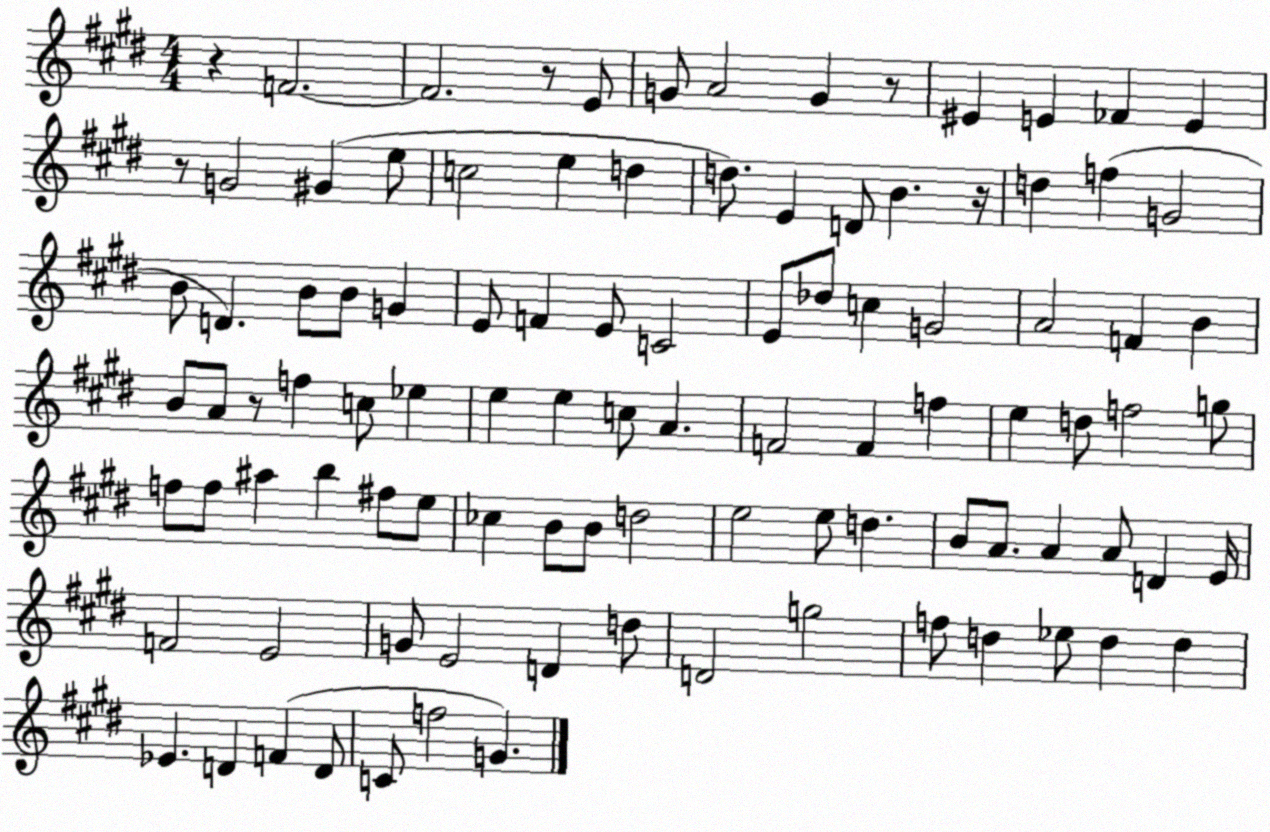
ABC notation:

X:1
T:
M:4/4
L:1/8
K:E
z2 =F6- | =F6 z E | =G A4 =G2 z | ^E2 =E2 _F2 =E2 |
z =G4 (^G2 e | =c4 e2 =d2 | =d3/2) E2 =D B3 z/2 | =d2 (=f2 =G4 |
B =D3) B B =G2 | E =F2 E =C4 | E _d =c2 =G4 | A4 =F2 B2 |
B A z =f2 =c _e2 | e2 e2 =c A3 | =F4 =F2 =f2 | e2 =d =f4 =g |
=f =f ^a2 b2 ^f e | _c2 B B =d4 | e4 e =d3 | B A3/2 A2 A =D2 E/2 |
=F4 E4 | =G E4 =D2 =d | =D4 =g4 | =f =d2 _e =d2 =d2 |
_E3 =D2 (=F2 =D | =C =f4 =G3) |]